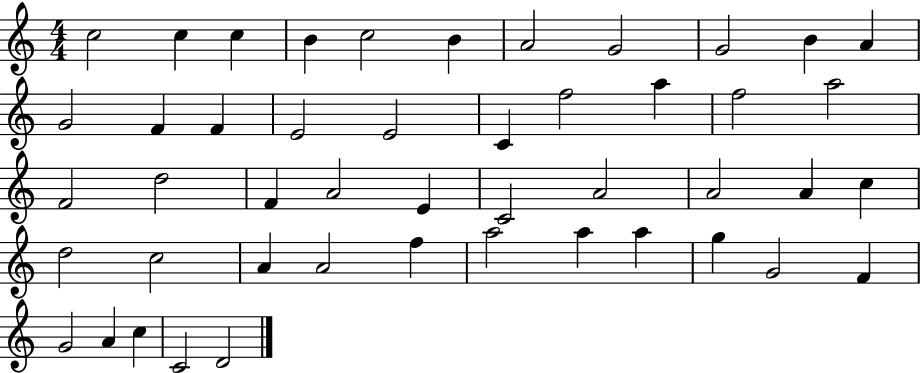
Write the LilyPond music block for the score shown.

{
  \clef treble
  \numericTimeSignature
  \time 4/4
  \key c \major
  c''2 c''4 c''4 | b'4 c''2 b'4 | a'2 g'2 | g'2 b'4 a'4 | \break g'2 f'4 f'4 | e'2 e'2 | c'4 f''2 a''4 | f''2 a''2 | \break f'2 d''2 | f'4 a'2 e'4 | c'2 a'2 | a'2 a'4 c''4 | \break d''2 c''2 | a'4 a'2 f''4 | a''2 a''4 a''4 | g''4 g'2 f'4 | \break g'2 a'4 c''4 | c'2 d'2 | \bar "|."
}